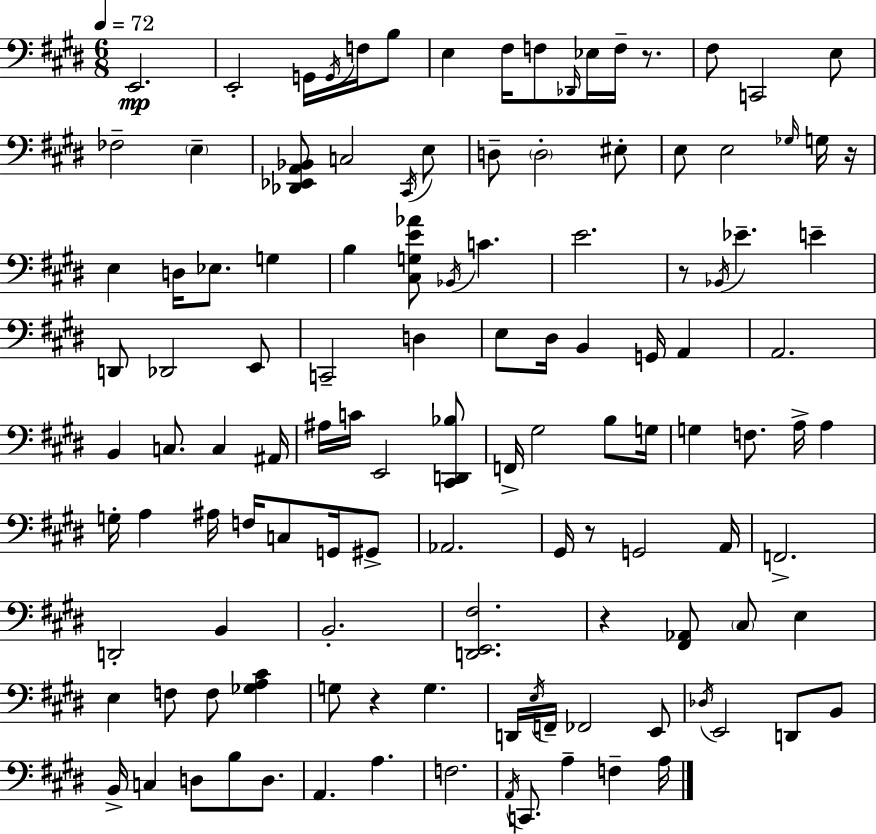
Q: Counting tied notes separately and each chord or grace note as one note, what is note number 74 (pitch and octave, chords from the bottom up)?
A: G#2